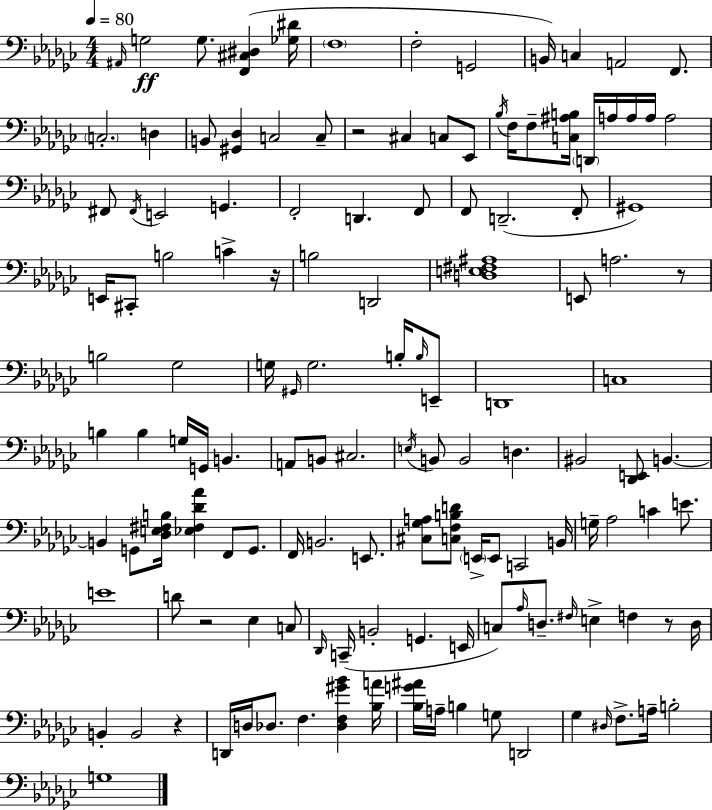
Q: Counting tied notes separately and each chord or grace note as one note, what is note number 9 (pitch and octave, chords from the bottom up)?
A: B2